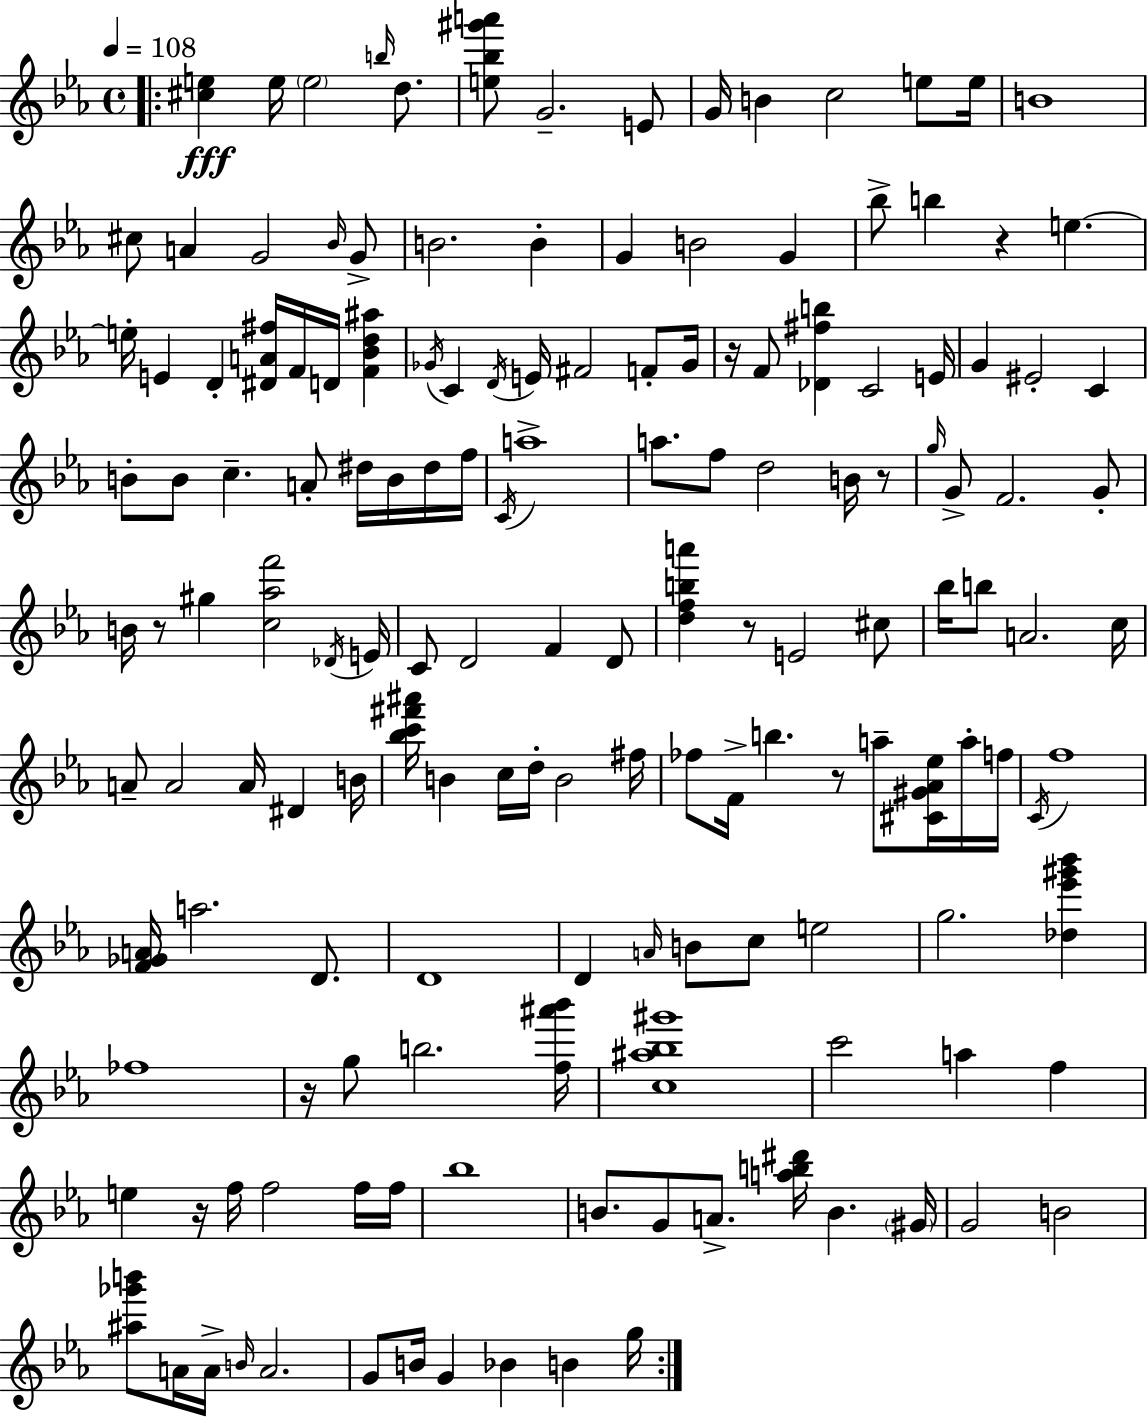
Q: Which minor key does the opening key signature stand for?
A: C minor